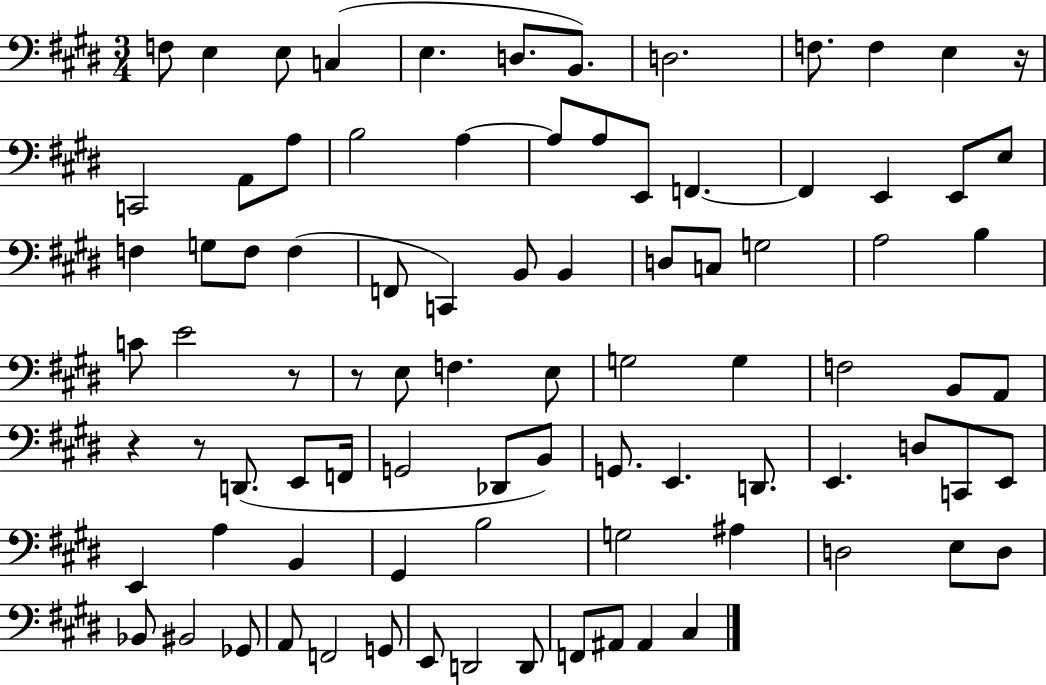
X:1
T:
M:3/4
L:1/8
K:E clef=bass
=F, E,2 E, (=C,2 | E,3 =D,3/2 B,,3/2) | =D,6 | =F,3/2 =F,2 E,2 z/2 |
=C,,4 A,, A, | B,4 A,2- | A, A, E,, =F,,3- | =F,,2 E,,2 E,, E, |
=F,2 =G, =F, (=F,2 | =F,, =C,,2) B,, B,,2 | =D, =C, =G,4 | A,4 B,2 |
=C E4 z | z E, =F,3 E, | =G,4 =G,2 | =F,4 B,, A,, |
z2 z (=D,,3/2 E,, =F,,/2 | =G,,4 _D,, B,,) | =G,,3/2 E,,3 =D,,3/2 | E,,3 =D, =C,, E,, |
E,,2 A,2 B,,2 | G,,2 B,4 | =G,4 ^A,2 | =D,4 E, =D, |
_B,, ^B,,4 _G,, | A,, =F,,4 =G,, | E,, =D,,4 =D,, | =F,, ^A,, ^A,,2 C,2 |]